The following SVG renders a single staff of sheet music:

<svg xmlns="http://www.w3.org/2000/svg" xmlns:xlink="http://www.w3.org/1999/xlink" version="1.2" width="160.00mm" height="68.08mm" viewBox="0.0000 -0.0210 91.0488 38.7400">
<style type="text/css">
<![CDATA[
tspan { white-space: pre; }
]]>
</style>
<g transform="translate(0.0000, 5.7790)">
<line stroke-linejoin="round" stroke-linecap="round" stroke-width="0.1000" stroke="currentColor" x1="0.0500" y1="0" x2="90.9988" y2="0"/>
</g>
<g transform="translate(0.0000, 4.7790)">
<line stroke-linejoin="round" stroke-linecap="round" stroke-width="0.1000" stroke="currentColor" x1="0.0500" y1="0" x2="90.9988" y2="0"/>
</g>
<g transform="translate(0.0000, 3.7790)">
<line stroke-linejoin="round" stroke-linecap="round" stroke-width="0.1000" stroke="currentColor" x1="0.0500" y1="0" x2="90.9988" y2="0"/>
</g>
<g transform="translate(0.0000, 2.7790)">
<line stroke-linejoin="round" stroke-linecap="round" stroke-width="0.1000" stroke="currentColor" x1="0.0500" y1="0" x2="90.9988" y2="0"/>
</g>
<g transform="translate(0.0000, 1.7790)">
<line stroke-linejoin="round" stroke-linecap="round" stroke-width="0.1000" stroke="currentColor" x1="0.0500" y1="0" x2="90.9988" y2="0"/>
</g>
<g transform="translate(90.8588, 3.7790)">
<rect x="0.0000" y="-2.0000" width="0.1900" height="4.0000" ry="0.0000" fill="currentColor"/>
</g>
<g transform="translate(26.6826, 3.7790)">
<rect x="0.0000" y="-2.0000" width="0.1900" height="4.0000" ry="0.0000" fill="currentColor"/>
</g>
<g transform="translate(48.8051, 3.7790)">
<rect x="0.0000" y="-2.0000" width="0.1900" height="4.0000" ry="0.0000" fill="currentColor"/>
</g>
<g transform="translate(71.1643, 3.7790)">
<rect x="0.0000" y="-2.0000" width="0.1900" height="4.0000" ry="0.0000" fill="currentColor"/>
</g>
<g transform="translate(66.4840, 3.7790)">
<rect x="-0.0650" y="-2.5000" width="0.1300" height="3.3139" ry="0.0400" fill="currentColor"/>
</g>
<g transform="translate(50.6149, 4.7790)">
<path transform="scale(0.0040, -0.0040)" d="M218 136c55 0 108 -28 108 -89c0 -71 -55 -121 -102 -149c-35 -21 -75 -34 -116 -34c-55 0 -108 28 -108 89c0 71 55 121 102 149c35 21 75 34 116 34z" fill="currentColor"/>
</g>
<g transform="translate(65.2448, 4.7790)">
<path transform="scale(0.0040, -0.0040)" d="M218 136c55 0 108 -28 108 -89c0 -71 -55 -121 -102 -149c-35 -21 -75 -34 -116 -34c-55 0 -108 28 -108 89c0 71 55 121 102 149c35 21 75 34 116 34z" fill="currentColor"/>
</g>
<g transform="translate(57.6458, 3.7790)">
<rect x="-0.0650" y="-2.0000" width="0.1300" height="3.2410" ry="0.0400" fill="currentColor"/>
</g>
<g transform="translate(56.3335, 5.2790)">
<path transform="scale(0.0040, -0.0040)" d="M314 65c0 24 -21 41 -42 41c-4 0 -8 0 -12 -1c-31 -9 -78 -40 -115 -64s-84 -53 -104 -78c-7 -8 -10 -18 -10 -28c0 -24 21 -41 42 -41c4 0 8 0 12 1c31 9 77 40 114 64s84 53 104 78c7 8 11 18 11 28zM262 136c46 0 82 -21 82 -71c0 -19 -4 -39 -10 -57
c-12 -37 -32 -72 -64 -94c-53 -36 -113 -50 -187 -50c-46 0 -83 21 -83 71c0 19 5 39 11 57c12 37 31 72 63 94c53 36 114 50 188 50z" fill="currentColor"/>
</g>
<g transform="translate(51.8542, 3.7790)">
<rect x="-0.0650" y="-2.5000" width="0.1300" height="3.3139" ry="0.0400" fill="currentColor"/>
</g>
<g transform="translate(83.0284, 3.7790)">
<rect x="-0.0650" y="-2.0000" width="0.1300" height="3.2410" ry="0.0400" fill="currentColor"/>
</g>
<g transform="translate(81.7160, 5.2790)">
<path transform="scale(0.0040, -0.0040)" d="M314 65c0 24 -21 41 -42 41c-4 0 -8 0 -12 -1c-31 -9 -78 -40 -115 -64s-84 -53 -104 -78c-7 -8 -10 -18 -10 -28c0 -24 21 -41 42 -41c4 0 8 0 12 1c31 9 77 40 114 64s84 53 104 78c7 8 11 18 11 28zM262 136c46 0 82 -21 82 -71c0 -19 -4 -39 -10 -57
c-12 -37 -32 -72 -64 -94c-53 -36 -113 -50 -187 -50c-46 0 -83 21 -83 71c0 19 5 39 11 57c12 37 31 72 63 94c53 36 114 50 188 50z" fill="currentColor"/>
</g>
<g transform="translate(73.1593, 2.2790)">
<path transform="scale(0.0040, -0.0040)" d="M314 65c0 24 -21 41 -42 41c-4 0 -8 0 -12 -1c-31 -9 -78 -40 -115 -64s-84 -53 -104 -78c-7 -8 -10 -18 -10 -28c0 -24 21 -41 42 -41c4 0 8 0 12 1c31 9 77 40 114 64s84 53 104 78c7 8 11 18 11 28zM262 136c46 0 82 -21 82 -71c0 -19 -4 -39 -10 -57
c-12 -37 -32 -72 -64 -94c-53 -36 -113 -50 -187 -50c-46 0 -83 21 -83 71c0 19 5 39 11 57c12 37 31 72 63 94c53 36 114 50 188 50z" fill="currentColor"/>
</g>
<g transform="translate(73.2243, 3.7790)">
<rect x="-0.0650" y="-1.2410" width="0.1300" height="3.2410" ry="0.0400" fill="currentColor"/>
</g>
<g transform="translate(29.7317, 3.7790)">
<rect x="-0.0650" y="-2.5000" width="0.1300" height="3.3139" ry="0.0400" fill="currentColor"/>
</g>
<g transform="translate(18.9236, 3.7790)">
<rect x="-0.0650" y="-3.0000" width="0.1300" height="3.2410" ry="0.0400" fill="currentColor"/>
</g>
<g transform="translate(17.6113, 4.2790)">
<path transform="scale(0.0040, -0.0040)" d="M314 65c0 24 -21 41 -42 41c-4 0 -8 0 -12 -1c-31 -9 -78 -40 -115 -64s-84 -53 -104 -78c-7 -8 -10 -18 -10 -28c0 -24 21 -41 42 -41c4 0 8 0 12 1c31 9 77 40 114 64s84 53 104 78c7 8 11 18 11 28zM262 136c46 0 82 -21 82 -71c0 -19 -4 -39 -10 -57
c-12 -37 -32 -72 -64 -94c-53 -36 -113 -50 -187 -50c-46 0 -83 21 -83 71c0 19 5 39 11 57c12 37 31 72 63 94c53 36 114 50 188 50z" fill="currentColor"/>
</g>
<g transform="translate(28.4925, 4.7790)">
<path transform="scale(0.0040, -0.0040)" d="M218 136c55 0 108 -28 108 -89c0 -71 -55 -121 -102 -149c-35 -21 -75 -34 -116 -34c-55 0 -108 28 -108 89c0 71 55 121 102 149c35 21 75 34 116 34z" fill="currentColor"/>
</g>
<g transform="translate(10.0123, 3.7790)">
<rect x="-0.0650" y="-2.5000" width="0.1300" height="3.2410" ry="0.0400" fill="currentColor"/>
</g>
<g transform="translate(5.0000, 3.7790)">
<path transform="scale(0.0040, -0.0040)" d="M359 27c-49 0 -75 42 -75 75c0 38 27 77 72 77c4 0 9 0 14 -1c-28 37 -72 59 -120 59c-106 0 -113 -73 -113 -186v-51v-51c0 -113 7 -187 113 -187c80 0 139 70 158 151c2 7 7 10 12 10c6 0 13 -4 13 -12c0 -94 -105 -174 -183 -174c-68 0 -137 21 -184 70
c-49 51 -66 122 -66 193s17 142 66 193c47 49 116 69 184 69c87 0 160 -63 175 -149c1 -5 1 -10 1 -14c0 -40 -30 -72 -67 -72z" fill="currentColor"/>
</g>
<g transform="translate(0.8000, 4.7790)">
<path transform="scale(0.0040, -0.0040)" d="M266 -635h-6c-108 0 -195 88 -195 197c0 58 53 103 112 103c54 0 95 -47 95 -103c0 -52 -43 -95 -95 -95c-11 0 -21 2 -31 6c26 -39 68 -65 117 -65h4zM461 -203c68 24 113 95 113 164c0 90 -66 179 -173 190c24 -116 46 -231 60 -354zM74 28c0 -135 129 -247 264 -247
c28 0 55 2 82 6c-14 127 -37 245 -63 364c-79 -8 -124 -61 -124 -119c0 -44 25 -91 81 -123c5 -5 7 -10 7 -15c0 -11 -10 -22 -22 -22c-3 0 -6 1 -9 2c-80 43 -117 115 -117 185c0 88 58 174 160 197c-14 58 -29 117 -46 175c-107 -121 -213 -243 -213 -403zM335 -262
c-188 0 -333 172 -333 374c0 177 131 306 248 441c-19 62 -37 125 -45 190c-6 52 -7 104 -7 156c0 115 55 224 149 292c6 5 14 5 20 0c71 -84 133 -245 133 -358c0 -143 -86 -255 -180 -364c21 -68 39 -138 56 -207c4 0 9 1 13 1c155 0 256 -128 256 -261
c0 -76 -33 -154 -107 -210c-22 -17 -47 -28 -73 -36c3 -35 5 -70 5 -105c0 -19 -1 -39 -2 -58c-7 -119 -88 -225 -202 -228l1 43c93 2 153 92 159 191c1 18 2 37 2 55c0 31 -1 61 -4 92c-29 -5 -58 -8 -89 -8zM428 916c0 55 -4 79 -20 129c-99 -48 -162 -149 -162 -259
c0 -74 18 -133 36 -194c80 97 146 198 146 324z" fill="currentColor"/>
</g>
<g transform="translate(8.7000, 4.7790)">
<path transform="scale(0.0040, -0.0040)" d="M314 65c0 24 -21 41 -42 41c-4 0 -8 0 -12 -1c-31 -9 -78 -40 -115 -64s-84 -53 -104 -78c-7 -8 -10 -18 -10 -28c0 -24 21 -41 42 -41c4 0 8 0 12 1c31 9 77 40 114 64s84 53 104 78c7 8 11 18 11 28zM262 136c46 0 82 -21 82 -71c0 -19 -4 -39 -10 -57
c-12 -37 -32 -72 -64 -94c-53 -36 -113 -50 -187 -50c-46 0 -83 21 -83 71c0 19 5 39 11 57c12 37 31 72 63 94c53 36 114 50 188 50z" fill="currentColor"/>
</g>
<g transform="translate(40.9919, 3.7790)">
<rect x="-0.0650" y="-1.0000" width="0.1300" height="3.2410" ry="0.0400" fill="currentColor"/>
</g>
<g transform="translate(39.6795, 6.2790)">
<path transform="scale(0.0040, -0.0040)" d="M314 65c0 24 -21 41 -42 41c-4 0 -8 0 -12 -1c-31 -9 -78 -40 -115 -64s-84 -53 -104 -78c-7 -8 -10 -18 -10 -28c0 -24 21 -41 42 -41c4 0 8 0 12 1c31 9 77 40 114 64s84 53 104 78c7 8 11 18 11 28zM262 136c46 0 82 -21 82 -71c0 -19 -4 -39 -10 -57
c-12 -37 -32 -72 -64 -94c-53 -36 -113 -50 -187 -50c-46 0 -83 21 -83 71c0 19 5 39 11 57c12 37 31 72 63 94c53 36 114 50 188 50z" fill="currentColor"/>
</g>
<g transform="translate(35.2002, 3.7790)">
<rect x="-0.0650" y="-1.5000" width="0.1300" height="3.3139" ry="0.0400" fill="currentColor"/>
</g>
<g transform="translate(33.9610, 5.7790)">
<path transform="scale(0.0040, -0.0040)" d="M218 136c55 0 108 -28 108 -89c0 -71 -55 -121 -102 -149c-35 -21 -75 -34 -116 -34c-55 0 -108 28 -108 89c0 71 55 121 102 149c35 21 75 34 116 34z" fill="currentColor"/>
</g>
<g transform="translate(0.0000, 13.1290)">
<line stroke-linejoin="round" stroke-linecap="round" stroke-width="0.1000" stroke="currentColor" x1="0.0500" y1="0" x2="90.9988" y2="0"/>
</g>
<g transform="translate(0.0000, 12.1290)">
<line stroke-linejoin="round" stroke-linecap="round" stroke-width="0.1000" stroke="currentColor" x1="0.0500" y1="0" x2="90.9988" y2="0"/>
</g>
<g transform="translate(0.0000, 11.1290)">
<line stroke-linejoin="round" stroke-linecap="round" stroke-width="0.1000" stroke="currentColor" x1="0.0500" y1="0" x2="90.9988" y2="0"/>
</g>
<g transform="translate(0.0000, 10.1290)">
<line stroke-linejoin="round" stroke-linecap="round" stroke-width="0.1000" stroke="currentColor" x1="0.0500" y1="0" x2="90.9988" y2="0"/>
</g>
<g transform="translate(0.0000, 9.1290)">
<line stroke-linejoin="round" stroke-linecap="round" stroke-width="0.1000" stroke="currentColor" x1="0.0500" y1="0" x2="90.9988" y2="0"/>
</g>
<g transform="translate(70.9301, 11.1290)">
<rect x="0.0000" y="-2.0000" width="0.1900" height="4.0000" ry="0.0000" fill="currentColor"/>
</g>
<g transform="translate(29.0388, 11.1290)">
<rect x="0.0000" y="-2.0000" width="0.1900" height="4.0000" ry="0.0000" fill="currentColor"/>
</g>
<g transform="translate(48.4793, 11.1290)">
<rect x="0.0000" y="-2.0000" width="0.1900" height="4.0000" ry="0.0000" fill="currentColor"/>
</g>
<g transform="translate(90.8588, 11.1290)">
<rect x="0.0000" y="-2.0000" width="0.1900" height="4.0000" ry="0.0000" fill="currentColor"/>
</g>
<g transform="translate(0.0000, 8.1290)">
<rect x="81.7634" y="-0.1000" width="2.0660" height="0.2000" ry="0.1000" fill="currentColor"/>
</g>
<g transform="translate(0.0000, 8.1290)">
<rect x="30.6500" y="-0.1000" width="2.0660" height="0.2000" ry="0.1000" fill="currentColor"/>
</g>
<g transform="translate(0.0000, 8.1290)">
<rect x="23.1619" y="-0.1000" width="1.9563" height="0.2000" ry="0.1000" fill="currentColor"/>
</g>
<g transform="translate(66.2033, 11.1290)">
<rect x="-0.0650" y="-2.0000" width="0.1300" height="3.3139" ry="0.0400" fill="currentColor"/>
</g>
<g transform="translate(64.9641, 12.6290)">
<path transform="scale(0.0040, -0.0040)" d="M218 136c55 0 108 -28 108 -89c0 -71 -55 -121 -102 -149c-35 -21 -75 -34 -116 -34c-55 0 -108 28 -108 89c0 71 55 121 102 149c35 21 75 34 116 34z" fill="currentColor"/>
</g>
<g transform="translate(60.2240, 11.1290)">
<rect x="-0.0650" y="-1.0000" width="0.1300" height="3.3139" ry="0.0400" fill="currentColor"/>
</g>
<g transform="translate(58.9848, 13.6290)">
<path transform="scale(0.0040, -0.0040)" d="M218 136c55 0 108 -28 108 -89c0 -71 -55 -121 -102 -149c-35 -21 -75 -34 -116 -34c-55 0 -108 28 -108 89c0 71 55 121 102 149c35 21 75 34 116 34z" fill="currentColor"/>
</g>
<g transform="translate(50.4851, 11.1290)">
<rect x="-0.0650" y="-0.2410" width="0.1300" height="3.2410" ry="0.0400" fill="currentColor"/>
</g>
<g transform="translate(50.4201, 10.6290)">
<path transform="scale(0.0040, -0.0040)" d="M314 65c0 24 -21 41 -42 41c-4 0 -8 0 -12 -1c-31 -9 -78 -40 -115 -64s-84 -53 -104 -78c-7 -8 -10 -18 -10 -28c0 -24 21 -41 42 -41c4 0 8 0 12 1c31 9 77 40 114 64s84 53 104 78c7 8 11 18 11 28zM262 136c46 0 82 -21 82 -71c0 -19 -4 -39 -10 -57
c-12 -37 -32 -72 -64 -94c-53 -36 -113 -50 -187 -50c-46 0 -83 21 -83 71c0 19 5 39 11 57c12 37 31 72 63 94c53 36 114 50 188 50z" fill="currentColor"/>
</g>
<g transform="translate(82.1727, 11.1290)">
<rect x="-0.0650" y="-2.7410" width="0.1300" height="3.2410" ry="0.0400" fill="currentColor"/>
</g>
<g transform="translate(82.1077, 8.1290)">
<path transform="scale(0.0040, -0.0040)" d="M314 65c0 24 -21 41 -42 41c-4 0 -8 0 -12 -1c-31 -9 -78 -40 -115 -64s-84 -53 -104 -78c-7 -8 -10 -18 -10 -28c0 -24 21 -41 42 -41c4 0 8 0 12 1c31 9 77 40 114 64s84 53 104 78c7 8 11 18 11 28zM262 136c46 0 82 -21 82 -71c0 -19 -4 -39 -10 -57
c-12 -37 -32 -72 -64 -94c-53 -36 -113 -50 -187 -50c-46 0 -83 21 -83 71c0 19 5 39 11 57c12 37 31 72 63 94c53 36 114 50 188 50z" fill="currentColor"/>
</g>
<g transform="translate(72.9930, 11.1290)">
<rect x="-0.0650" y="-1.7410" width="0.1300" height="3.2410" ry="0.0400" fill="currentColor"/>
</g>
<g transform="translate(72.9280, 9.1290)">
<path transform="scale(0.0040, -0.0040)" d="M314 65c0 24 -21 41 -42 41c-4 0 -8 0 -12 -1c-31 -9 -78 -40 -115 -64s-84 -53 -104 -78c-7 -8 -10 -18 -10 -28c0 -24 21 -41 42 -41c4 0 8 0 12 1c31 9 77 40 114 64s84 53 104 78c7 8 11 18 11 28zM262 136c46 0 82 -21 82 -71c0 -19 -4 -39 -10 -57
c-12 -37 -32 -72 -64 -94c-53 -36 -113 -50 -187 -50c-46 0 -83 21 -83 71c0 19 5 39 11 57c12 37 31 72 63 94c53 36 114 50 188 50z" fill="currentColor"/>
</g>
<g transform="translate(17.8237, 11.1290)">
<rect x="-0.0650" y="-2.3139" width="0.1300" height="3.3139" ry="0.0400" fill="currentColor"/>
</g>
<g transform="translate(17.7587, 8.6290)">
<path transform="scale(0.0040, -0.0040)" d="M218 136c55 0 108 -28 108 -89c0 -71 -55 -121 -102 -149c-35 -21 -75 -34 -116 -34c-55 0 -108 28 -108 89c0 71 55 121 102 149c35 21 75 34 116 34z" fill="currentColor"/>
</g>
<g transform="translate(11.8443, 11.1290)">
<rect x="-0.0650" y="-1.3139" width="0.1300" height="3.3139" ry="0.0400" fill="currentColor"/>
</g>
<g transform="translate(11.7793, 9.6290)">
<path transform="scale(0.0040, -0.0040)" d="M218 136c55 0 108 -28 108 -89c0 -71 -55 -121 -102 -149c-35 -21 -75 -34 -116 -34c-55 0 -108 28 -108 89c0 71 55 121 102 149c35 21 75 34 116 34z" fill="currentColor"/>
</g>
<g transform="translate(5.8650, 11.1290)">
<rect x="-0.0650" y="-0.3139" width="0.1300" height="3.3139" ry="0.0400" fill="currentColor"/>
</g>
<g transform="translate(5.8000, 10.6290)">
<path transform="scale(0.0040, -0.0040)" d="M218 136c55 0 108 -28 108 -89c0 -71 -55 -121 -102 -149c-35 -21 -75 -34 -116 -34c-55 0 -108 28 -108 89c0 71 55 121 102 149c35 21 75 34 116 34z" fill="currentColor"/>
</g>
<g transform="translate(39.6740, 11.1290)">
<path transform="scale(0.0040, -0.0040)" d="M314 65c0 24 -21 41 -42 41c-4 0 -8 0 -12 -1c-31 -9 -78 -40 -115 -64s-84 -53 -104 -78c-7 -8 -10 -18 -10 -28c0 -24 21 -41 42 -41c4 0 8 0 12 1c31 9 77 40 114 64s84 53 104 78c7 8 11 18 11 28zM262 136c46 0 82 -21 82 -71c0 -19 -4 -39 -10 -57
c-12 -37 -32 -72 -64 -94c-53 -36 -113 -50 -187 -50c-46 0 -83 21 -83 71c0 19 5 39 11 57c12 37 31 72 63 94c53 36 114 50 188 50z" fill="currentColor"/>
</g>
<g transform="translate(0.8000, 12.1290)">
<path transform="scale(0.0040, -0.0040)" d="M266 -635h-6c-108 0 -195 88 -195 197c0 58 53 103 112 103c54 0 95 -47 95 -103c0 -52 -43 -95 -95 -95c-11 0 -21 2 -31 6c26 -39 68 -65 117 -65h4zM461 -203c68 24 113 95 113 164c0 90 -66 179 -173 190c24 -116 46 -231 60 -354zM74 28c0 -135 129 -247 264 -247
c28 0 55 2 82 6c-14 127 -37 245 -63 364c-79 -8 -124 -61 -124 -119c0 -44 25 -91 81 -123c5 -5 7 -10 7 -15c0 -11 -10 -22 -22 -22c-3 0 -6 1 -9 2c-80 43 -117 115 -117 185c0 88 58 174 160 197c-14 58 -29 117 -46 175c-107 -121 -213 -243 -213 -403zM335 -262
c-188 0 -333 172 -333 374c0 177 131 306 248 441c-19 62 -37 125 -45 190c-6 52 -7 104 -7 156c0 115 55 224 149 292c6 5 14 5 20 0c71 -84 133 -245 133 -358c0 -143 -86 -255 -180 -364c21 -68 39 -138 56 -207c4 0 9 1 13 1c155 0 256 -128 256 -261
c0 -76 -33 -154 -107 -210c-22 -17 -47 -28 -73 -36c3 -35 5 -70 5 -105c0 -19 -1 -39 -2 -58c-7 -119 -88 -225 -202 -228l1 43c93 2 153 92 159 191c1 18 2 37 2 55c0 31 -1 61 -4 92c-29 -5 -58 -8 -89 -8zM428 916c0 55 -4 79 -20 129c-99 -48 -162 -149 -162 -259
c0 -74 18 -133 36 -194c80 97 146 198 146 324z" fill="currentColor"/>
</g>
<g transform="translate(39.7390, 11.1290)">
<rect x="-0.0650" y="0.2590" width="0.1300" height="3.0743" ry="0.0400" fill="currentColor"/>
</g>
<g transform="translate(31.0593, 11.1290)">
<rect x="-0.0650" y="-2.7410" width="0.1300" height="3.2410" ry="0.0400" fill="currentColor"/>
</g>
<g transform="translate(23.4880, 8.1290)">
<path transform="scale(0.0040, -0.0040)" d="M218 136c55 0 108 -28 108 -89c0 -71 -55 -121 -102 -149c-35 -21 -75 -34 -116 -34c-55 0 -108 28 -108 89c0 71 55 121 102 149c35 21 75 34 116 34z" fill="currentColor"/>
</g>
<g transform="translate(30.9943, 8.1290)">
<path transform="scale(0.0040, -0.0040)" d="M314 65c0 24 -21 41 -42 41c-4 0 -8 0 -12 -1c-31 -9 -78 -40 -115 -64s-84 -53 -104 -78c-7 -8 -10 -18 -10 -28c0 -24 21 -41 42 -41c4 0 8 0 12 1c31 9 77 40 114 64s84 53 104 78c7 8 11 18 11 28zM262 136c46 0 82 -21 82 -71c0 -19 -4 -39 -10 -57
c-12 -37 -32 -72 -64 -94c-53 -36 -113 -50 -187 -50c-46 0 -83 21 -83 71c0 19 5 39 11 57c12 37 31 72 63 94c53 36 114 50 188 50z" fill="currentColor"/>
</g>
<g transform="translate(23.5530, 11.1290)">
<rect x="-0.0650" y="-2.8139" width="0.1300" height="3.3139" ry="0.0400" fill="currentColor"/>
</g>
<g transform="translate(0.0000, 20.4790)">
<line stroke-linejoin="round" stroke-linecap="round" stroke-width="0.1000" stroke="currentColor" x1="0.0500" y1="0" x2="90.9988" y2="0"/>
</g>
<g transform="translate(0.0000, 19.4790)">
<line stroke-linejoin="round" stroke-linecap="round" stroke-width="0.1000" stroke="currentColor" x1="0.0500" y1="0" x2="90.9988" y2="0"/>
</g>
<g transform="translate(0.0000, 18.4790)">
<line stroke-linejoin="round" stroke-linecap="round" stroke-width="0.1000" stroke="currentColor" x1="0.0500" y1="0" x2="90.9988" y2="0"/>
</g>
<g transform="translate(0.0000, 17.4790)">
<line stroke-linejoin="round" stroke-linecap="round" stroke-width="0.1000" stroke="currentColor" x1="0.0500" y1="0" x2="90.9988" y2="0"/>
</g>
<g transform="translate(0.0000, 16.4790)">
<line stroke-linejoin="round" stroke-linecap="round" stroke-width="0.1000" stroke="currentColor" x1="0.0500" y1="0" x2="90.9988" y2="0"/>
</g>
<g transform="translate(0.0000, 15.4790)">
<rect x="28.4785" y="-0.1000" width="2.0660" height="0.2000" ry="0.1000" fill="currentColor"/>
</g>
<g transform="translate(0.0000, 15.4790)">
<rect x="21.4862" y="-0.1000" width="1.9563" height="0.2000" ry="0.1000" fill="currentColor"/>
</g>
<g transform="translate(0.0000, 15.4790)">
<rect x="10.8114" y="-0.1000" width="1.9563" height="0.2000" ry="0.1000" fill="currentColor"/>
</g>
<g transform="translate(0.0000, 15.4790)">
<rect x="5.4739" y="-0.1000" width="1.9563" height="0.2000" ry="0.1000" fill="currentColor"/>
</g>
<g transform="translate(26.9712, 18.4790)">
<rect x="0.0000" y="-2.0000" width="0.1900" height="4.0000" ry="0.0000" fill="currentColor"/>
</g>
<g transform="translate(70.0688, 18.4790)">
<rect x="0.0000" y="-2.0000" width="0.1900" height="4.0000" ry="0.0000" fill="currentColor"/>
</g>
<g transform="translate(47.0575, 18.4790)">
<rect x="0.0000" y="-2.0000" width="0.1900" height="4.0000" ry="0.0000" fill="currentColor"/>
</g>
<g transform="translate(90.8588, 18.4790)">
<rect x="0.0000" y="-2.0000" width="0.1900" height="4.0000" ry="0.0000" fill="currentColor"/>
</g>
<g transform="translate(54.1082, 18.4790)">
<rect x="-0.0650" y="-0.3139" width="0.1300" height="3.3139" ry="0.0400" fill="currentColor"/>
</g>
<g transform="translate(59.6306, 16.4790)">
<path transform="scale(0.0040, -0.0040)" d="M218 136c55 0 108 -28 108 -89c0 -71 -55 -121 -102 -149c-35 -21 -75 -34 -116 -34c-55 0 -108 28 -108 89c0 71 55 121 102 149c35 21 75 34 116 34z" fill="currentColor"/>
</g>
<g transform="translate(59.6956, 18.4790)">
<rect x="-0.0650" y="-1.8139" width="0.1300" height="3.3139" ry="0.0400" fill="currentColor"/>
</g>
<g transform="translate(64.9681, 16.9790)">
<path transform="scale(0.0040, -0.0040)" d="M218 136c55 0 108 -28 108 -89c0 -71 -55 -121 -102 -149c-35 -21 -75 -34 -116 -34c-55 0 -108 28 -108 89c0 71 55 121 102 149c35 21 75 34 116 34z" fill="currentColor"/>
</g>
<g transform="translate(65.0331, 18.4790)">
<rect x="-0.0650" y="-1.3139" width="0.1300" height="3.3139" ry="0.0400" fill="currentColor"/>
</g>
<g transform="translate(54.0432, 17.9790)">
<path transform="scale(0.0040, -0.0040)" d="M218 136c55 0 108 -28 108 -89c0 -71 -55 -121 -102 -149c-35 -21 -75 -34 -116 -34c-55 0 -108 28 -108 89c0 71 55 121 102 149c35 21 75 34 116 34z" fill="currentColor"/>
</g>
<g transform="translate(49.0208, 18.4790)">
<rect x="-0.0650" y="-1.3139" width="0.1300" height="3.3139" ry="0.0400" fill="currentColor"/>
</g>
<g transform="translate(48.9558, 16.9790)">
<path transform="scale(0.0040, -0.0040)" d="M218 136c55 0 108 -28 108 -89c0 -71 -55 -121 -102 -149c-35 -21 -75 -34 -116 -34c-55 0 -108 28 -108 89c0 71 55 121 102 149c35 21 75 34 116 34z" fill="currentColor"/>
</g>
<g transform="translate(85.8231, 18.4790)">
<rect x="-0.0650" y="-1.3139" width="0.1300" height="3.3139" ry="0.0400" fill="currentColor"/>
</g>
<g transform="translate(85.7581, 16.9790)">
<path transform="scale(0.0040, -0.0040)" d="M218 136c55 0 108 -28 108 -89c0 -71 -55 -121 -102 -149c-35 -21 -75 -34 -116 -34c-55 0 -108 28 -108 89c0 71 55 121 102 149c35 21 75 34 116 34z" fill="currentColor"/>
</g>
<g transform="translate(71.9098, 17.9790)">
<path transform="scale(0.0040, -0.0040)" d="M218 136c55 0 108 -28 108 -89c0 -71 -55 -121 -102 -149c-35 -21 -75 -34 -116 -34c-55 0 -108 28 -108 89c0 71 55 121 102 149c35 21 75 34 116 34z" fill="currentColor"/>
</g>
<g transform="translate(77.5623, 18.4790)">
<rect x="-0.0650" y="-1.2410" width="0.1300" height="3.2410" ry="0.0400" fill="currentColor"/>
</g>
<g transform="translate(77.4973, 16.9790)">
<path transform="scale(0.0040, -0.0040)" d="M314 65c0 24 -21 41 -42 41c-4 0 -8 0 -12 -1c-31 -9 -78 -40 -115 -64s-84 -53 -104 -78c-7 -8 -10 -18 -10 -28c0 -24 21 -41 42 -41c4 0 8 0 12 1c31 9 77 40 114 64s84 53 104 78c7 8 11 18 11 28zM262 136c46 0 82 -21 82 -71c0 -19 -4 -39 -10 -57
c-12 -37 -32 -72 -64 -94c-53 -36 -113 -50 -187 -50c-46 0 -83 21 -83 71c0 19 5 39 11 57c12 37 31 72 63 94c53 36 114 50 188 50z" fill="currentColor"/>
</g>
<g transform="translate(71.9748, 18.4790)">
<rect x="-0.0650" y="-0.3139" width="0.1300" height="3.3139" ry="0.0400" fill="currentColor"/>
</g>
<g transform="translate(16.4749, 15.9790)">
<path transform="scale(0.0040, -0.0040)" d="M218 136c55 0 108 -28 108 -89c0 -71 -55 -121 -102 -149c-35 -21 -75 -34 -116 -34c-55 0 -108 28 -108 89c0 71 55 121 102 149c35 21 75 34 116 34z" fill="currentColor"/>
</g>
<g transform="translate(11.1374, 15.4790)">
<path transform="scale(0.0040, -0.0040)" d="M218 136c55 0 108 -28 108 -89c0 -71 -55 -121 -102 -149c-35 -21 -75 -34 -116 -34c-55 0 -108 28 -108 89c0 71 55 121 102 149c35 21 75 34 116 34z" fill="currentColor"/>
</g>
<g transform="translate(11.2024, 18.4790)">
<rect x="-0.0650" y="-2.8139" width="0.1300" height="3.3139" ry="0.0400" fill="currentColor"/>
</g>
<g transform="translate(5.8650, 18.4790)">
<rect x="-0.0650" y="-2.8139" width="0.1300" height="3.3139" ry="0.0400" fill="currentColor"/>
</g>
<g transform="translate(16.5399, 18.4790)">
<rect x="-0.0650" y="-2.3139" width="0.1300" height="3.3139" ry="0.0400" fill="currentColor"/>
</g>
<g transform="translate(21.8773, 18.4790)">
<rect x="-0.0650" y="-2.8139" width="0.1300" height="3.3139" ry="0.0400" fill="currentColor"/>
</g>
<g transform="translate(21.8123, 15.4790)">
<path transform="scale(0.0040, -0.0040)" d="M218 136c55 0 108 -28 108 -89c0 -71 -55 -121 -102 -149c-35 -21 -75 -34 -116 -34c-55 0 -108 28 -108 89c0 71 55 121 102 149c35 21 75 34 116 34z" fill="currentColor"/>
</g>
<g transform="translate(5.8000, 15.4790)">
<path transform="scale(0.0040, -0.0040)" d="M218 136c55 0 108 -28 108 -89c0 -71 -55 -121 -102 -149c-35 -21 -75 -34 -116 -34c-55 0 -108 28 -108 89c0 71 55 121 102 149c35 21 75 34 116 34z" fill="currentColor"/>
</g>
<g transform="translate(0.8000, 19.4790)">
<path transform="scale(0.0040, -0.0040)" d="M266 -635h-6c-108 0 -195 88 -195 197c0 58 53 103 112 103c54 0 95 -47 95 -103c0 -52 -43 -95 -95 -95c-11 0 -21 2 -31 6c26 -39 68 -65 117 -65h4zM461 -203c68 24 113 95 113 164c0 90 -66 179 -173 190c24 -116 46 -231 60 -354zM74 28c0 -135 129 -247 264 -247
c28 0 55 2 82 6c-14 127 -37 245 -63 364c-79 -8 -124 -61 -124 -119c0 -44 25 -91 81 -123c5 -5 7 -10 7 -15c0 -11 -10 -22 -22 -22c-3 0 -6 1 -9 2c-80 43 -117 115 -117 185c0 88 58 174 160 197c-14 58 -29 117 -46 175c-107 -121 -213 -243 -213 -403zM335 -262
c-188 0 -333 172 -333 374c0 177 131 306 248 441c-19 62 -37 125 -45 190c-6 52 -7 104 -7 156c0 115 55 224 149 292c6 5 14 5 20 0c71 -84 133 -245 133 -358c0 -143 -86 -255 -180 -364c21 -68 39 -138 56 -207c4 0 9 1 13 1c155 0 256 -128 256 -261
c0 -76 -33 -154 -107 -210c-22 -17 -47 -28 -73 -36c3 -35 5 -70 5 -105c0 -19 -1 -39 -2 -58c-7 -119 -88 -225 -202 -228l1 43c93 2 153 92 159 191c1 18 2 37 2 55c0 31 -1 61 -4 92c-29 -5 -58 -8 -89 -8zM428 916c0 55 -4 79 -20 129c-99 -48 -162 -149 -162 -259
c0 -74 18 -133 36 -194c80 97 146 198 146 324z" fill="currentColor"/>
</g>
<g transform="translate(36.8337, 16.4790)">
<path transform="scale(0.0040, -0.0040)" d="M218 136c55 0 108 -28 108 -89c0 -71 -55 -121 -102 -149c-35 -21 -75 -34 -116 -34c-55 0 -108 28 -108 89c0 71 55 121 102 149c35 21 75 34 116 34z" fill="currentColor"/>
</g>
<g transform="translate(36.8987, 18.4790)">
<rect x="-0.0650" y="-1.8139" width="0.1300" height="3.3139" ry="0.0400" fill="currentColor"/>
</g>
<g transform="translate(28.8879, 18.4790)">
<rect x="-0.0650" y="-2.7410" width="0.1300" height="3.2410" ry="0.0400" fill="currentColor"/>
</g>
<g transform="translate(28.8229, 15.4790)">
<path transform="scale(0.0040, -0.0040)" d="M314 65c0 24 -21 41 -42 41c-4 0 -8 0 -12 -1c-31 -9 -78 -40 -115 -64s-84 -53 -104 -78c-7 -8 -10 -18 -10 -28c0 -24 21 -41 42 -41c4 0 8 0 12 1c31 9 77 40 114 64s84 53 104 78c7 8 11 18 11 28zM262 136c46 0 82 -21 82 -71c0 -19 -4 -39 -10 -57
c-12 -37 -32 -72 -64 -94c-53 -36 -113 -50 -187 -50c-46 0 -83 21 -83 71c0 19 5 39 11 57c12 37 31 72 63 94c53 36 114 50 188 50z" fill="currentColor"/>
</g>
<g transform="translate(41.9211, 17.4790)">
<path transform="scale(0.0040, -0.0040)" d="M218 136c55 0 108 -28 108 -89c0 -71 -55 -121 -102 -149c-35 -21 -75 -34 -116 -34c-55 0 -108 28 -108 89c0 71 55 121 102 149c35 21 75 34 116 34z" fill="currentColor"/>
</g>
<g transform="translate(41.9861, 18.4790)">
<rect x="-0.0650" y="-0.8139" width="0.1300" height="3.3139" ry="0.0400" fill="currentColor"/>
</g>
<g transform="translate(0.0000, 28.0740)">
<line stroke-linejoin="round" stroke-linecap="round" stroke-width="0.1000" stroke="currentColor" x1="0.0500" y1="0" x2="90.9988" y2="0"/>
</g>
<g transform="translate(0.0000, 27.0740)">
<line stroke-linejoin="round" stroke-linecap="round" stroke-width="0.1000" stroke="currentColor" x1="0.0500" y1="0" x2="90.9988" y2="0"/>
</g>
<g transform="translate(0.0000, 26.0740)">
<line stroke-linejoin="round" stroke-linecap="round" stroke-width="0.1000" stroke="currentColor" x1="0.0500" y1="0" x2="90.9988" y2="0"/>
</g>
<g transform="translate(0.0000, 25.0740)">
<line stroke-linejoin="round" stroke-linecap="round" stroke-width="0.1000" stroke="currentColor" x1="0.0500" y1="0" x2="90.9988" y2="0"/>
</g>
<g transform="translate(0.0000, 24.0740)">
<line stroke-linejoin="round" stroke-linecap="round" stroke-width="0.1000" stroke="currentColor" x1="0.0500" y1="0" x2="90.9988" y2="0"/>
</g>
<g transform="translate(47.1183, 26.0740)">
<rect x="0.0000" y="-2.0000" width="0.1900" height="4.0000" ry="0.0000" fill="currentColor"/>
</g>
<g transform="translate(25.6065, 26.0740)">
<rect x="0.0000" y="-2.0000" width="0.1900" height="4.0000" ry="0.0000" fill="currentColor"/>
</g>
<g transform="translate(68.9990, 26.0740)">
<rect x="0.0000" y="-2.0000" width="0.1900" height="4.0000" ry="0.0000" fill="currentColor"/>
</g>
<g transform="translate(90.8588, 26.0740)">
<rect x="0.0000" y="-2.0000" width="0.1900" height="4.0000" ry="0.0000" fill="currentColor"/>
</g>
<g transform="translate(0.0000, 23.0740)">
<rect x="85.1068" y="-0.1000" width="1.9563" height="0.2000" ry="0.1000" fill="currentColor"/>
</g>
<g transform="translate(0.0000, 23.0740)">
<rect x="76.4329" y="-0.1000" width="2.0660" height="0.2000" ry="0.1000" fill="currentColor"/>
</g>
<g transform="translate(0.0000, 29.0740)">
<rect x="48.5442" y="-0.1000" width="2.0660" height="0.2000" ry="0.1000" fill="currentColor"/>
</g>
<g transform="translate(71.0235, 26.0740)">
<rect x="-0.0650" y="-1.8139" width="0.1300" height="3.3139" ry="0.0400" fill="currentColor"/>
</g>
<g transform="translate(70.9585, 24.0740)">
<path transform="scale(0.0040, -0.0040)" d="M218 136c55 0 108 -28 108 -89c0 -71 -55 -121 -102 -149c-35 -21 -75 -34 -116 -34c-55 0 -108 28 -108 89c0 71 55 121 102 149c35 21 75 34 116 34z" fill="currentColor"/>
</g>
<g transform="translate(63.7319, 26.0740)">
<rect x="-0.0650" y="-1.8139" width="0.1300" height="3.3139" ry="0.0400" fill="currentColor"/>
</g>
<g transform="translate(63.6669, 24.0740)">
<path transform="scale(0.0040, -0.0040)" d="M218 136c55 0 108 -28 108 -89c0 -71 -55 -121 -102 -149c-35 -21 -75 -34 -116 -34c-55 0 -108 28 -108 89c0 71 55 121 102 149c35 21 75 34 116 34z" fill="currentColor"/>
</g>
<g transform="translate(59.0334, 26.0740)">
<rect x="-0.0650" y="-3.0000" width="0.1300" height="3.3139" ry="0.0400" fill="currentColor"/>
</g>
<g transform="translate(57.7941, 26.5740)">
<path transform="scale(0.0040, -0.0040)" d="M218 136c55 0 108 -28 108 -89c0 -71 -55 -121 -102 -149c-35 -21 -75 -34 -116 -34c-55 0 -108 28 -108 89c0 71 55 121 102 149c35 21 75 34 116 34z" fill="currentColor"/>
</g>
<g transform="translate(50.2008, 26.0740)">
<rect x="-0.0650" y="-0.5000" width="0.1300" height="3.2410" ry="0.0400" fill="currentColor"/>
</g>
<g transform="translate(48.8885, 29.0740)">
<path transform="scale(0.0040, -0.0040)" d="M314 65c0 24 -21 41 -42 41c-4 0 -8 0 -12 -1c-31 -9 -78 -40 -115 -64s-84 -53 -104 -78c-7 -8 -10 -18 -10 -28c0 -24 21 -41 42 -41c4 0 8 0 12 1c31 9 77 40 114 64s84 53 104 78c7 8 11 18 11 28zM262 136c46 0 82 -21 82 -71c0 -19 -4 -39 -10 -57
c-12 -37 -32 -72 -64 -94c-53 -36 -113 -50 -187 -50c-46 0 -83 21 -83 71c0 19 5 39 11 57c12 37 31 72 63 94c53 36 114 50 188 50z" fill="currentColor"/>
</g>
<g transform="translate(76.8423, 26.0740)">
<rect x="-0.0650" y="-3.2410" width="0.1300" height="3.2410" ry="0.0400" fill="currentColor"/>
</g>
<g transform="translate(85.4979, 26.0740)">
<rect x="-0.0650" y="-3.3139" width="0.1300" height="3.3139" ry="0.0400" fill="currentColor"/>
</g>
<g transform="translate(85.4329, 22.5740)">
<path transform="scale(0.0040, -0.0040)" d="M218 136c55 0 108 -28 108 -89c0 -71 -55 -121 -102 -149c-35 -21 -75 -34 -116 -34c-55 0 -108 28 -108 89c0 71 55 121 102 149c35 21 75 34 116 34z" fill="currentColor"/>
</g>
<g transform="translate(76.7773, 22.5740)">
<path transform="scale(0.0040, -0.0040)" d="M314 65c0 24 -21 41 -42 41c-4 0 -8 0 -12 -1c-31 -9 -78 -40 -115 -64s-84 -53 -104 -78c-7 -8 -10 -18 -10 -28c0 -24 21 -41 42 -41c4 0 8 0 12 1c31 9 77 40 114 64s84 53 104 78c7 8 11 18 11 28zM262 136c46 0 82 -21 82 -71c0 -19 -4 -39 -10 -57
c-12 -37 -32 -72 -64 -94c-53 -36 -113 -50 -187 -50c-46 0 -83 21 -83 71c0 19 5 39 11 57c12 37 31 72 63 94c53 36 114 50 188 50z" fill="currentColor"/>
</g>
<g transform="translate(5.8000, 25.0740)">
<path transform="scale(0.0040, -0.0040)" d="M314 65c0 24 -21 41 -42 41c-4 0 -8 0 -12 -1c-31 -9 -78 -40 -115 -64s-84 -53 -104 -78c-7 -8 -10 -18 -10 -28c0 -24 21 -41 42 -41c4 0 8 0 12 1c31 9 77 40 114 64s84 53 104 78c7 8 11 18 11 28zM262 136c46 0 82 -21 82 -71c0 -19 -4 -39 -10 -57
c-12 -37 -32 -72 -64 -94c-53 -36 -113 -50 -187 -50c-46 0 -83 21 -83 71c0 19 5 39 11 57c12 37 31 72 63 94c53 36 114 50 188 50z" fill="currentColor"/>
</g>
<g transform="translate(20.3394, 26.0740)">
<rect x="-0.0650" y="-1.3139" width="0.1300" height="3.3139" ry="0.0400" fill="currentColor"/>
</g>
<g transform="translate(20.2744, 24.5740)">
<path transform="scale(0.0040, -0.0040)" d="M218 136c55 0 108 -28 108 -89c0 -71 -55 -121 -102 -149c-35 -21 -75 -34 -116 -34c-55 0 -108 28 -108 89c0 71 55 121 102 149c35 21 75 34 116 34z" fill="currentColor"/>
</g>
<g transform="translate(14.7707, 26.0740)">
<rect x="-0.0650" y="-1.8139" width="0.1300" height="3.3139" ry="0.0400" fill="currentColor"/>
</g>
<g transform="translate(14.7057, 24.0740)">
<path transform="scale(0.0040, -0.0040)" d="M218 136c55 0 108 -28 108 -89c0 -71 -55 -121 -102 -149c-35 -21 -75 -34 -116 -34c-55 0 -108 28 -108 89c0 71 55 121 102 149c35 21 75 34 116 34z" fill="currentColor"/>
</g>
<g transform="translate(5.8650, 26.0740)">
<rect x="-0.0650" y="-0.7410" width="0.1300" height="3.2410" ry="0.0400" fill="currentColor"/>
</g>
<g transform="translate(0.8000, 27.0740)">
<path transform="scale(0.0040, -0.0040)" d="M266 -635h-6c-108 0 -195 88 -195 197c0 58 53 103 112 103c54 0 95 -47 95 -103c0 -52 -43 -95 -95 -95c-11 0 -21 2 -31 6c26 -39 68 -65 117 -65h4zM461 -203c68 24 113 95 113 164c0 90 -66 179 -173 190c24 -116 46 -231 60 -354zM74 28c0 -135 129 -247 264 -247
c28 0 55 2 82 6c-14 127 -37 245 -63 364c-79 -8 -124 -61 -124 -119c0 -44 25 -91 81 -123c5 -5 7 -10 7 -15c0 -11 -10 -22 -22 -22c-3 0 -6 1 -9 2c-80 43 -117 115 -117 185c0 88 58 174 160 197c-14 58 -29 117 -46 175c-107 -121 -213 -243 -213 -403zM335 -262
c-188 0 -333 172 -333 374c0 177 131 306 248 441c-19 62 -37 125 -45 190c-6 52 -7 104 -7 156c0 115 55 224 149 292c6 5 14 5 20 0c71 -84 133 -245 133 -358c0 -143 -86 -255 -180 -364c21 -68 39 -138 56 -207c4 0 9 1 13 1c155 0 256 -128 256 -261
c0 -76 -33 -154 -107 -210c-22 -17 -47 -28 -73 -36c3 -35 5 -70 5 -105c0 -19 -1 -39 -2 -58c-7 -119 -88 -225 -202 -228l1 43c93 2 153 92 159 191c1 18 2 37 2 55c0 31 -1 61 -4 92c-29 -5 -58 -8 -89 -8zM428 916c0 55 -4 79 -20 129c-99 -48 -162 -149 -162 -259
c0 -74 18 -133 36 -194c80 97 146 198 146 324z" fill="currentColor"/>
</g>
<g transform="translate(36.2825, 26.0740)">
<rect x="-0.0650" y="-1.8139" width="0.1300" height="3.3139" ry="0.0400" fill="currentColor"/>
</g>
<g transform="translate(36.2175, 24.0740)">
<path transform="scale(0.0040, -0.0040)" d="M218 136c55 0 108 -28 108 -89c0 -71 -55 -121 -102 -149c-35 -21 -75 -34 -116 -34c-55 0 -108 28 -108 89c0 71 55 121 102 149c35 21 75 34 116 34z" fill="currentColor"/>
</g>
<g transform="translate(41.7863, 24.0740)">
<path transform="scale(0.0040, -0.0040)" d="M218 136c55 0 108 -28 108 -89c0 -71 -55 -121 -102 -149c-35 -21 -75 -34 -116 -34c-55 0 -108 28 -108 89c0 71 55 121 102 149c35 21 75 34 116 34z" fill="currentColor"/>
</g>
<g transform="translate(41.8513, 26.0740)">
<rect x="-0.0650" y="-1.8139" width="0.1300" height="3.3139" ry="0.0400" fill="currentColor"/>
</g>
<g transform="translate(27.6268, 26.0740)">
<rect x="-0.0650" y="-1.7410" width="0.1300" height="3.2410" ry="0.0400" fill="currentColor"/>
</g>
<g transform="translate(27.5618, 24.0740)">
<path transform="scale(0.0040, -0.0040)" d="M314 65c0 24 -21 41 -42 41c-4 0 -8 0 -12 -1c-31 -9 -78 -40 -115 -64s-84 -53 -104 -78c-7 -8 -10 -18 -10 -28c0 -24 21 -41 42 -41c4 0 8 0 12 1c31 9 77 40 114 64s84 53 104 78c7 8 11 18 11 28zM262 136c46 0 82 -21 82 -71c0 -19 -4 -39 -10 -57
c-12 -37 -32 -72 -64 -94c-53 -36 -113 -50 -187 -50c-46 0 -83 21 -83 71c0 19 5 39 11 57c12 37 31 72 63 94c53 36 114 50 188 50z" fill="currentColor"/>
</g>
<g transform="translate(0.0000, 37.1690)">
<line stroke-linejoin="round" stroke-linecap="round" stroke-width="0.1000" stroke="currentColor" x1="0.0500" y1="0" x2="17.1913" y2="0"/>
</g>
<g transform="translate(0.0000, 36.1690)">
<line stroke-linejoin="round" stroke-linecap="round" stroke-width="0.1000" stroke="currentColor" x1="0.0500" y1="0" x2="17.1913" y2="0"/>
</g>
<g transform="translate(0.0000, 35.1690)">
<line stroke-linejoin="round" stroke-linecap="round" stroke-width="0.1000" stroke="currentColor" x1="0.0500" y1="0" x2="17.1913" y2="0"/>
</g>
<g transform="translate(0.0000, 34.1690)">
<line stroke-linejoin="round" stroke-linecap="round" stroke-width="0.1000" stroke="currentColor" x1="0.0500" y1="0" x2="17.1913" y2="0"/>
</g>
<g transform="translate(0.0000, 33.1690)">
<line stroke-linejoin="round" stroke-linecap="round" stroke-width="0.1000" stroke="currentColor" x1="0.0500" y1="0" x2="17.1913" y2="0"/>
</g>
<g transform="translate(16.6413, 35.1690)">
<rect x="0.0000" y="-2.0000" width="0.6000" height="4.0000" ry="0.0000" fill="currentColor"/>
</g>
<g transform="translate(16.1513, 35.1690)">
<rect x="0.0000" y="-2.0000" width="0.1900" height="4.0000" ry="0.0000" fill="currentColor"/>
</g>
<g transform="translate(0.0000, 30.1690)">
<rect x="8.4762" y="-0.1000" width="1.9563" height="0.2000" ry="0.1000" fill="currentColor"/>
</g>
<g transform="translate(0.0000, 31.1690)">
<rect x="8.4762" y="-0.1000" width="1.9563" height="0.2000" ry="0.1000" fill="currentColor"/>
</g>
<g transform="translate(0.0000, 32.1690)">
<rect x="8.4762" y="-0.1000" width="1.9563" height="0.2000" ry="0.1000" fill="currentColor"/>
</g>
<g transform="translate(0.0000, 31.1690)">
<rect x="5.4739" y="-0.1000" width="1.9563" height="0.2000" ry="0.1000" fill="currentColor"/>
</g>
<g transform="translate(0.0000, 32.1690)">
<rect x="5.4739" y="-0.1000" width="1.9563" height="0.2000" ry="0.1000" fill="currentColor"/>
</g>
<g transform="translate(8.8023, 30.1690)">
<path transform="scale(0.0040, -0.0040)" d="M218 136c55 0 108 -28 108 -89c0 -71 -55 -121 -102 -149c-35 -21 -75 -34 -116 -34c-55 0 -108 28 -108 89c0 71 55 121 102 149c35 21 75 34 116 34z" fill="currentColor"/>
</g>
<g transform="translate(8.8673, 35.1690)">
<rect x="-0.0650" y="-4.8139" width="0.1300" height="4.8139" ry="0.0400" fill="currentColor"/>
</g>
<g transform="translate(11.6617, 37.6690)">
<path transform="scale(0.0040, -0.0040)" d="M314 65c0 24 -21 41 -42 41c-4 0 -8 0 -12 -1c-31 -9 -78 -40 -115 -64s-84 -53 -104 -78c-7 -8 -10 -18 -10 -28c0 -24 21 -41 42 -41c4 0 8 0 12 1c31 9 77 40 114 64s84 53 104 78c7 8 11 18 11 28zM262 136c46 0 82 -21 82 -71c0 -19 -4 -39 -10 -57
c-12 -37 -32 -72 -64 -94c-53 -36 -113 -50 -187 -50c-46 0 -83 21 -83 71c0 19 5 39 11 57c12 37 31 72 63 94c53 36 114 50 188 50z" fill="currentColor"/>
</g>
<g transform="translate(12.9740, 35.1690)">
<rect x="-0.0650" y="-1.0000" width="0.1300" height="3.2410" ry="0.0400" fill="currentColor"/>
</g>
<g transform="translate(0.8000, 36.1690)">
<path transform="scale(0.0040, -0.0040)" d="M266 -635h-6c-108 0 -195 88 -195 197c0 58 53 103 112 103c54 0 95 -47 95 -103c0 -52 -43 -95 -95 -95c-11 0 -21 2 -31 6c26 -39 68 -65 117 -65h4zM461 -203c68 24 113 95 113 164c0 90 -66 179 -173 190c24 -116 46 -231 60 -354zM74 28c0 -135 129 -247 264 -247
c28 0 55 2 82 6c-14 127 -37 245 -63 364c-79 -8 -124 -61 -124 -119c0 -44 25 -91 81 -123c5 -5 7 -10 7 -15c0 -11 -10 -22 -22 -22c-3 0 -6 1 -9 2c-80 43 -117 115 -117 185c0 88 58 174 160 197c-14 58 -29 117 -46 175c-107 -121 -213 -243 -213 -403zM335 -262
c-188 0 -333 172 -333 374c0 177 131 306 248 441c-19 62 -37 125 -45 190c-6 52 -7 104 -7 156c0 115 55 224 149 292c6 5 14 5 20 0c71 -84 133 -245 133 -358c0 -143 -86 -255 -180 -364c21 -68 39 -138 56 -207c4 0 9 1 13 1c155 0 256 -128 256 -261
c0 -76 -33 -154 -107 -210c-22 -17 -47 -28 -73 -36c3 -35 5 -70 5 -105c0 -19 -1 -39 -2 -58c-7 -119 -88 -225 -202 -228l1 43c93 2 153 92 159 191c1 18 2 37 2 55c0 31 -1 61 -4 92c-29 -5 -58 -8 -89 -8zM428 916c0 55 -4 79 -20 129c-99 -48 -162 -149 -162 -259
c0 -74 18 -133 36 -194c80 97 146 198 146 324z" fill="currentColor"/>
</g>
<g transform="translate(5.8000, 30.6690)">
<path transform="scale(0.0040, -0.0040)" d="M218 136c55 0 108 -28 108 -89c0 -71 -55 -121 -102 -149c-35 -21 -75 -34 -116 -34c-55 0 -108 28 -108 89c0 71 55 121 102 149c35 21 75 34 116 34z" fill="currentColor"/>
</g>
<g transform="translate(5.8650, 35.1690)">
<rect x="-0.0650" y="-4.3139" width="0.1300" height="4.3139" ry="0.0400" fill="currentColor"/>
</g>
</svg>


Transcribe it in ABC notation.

X:1
T:
M:C
L:1/8
K:C
G4 A4 | G2 E2 D4 | G2 F4 G2 | e4 F4 |
c2 e2 g2 a2 | a4 B4 | c4 D2 F2 | f4 a4 |
a2 a2 g2 a2 | a4 f2 d2 | e2 c2 f2 e2 | c2 e4 e2 |
d4 f2 e2 | f4 f2 f2 | C4 A2 f2 | f2 b4 b2 |
d'2 e'2 D4 |]